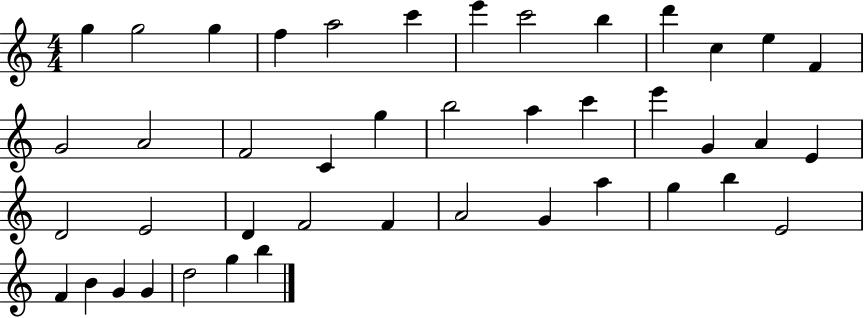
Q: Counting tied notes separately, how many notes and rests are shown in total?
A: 43